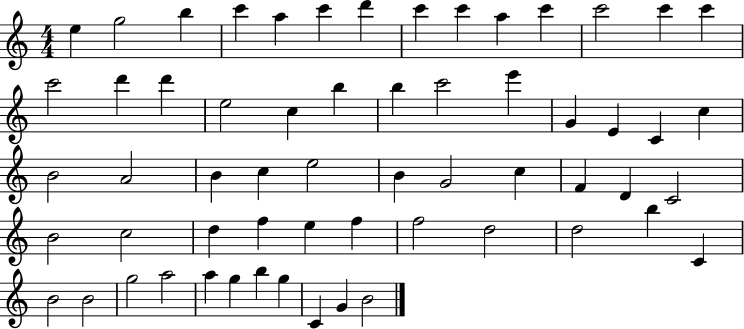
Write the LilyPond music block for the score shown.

{
  \clef treble
  \numericTimeSignature
  \time 4/4
  \key c \major
  e''4 g''2 b''4 | c'''4 a''4 c'''4 d'''4 | c'''4 c'''4 a''4 c'''4 | c'''2 c'''4 c'''4 | \break c'''2 d'''4 d'''4 | e''2 c''4 b''4 | b''4 c'''2 e'''4 | g'4 e'4 c'4 c''4 | \break b'2 a'2 | b'4 c''4 e''2 | b'4 g'2 c''4 | f'4 d'4 c'2 | \break b'2 c''2 | d''4 f''4 e''4 f''4 | f''2 d''2 | d''2 b''4 c'4 | \break b'2 b'2 | g''2 a''2 | a''4 g''4 b''4 g''4 | c'4 g'4 b'2 | \break \bar "|."
}